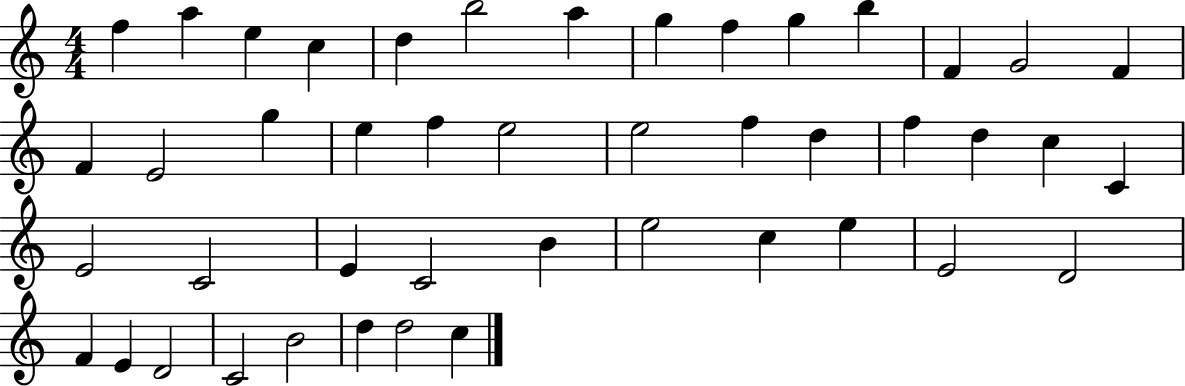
F5/q A5/q E5/q C5/q D5/q B5/h A5/q G5/q F5/q G5/q B5/q F4/q G4/h F4/q F4/q E4/h G5/q E5/q F5/q E5/h E5/h F5/q D5/q F5/q D5/q C5/q C4/q E4/h C4/h E4/q C4/h B4/q E5/h C5/q E5/q E4/h D4/h F4/q E4/q D4/h C4/h B4/h D5/q D5/h C5/q